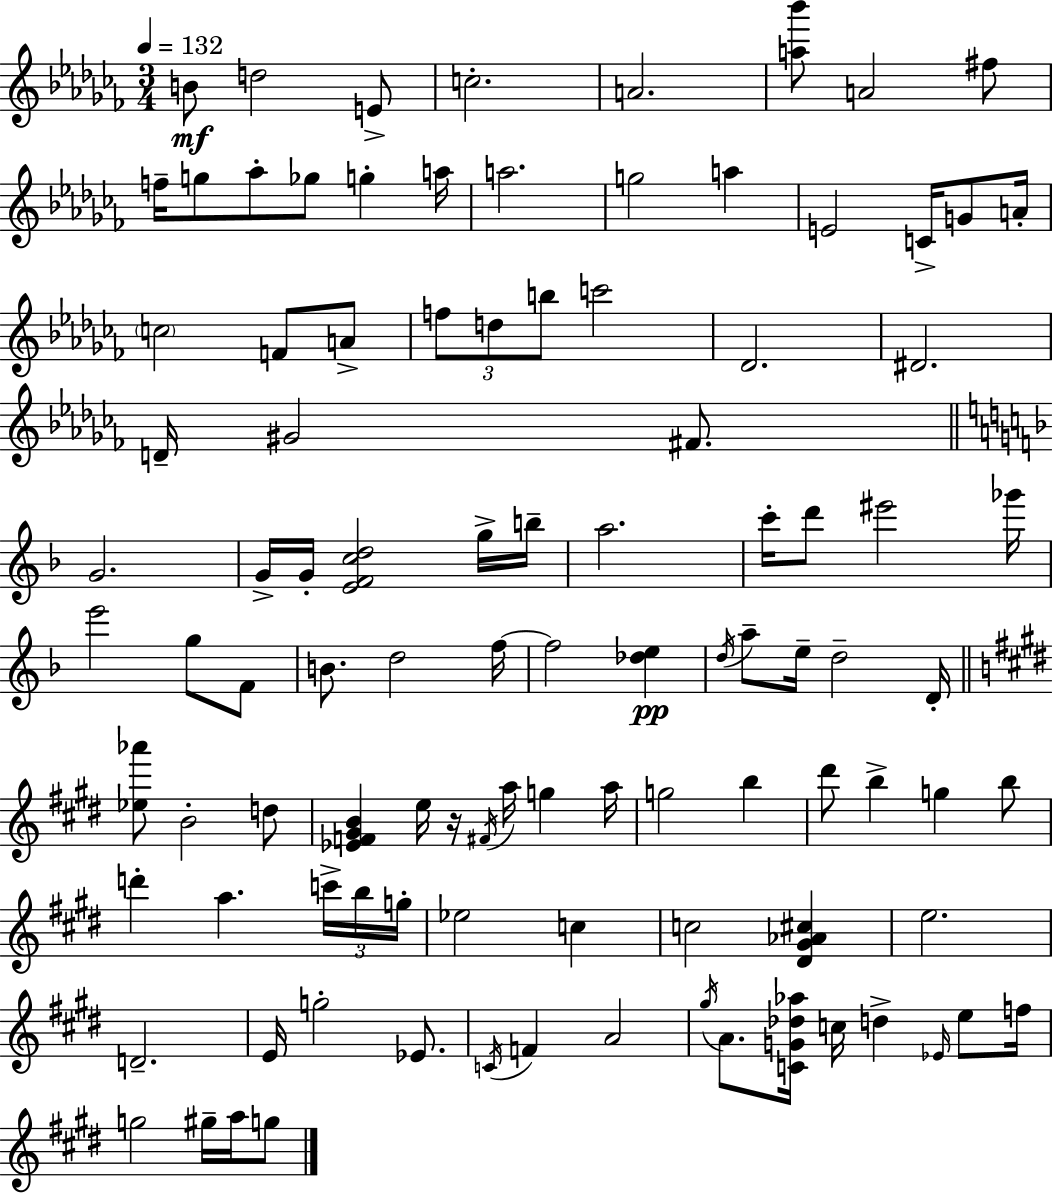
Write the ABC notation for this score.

X:1
T:
M:3/4
L:1/8
Q:1/4=132
K:Abm
!mf!=B =d4 !accent!=E | .=c6 | =A6 | [=ab'] =A4 ^f |
!tenuto!=f/2 =g .a _g .=g2 =a/2 | =a6 | =g4 =a2 | =E4 !accent!=C/2 =G .=A/2 |
=c4 =F !accent!=A | (3=f =d =b =c'4 | D6 | ^D6 |
!tenuto!=D/2 ^G4 ^F3/2 ||
K:Dm
G6 | !accent!G/2 .G/2 [EFcd]4 !accent!g/2 !tenuto!=b/2 | a6 | .c'/2 d' ^e'4 _g'/2 |
e'4 g F | =B3/2 d4 f/2- | f4 !pp![_de]2 | {/d/2} !tenuto!a !tenuto!e/2 !tenuto!d4 .D/2 ||
K:E
[_e_a'] .B4 =d | [_E=FGB]2 =e/2 z/2 {/^F/2} a/2 =g2 a/2 | =g4 b2 | d' !accent!b2 =g2 b |
.=d'2 a3 (3!accent!=c'/2 b/2 .=g/2 | _e4 =c2 | =c4 [DG_A^c]2 | e6 |
!tenuto!=D6 | E/2 .=g4 _E3/2 | {/=C/2} =F2 A4 | {/g/2} A3/2 [=C=G_d_a]/2 =c/2 !accent!=d2 {_E/2} =e =f/2 |
=g4 !tenuto!^g/2 a/2 =g |]